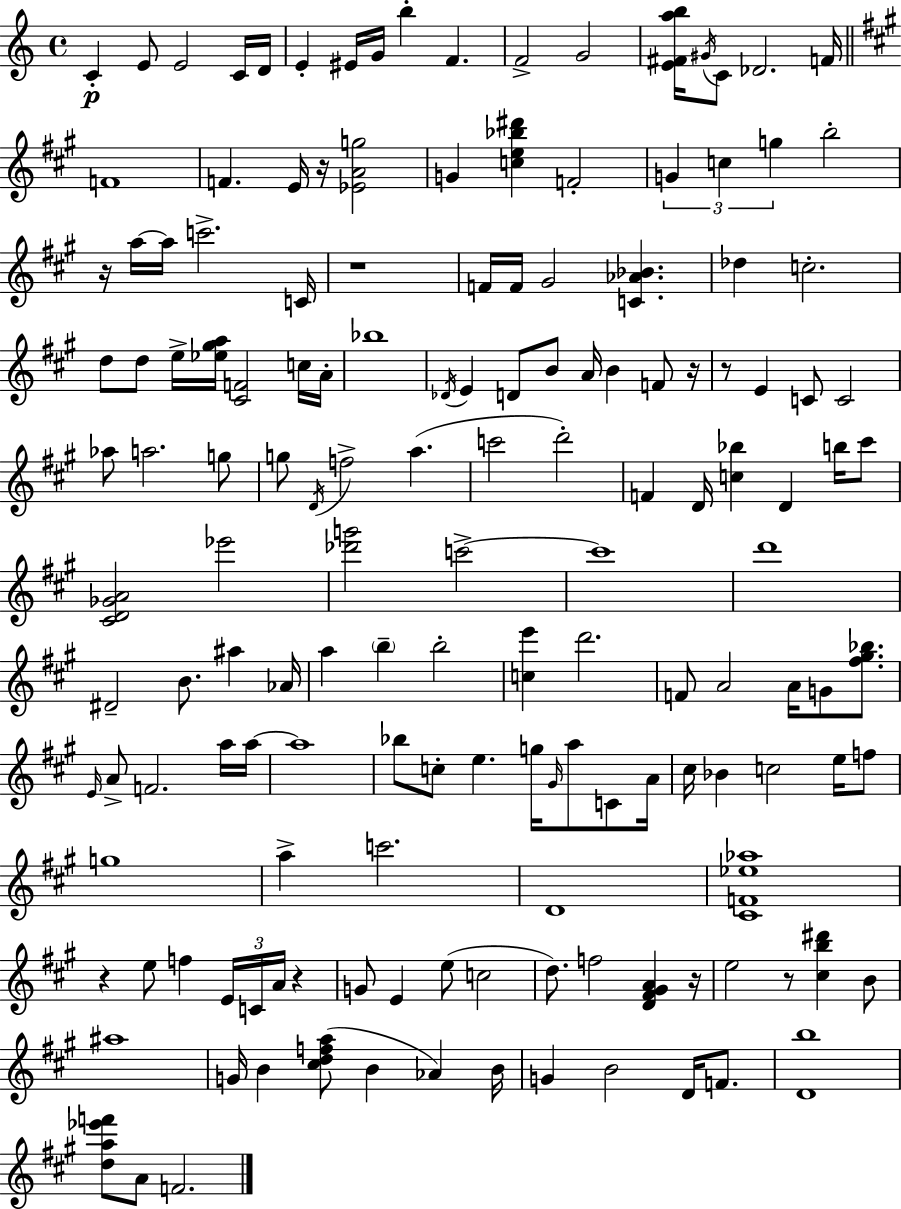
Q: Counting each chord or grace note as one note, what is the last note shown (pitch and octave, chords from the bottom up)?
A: F4